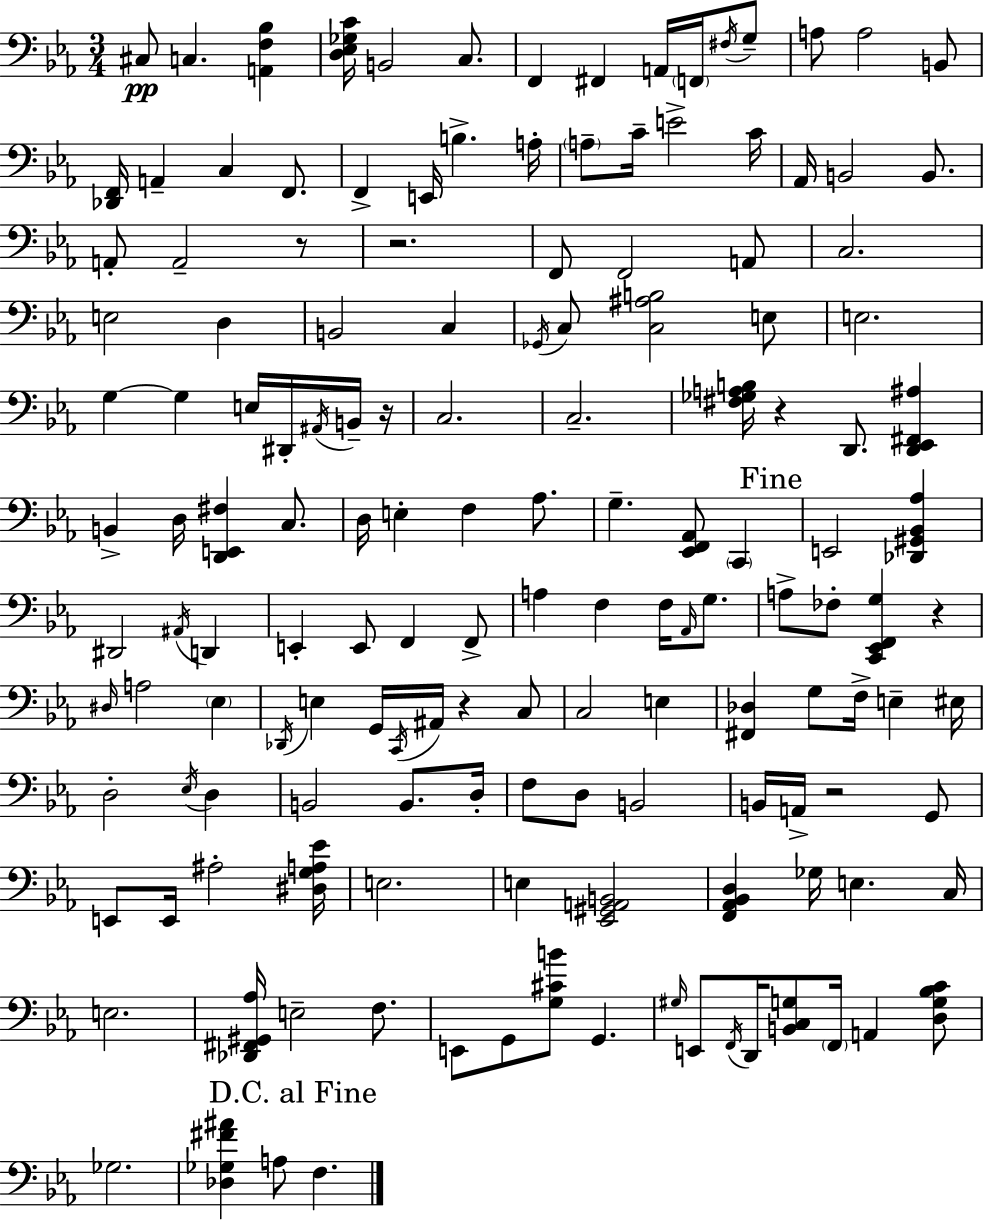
X:1
T:
M:3/4
L:1/8
K:Eb clef=bass
!pp!^C, =C,3 [=A,,F,B,]2 | [D,E,_G,C]/2 =B,,4 C,3/2 | F,,2 ^F,,2 =A,,/2 =F,,/2 {/^F,/2} !tenuto!G, | =A, =A,4 =B,, |
[_D,,F,,]/2 !tenuto!=A,,2 C,2 F,,3/2 | !accent!F,,2 =E,,/2 !accent!=B,3 .=A,/2 | !tenuto!=A, !tenuto!C/2 !accent!=E4 C/2 | A,,/2 =B,,4 =B,,3/2 |
.=A,, !tenuto!=A,,4 z | z6 | F,, F,,4 =A,, | C,6 |
=E,4 D,2 | =B,,4 C,2 | {/_G,,/2} C, [C,^A,=B,]4 =E, | =E,6 |
G,2- G,2 =E,/2 .^D,,/2 {/^A,,/2} !tenuto!=B,,/2 z/2 | C,6 | !tenuto!C,6 | [^F,_G,=A,=B,]/2 z2 D,,3/2 [D,,E,,^F,,^A,]2 |
!accent!=B,,2 D,/2 [D,,=E,,^F,]2 C,3/2 | D,/2 .=E,2 F,2 A,3/2 | !tenuto!G,3 [E,,F,,A,,] C,,2 "^Fine"| =E,,4 [_D,,^G,,B,,A,]2 |
^D,,4 {/^A,,/2} =D,,2 | .=E,,2 =E,, F,,2 !accent!F,, | =A,2 F,2 F,/2 {_A,,/2} G,3/2 | !accent!=A, ._F, [C,,E,,=F,,G,]2 z2 |
{^D,/2} =A,4 E,2 | {/_D,,/2} =E,2 G,,/2 {/C,,/2} ^A,,/2 z2 C, | C,4 =E,2 | [^F,,_D,]2 G, !accent!=F,/2 !tenuto!=E,2 ^E,/2 |
.D,4 {/E,/2} D,2 | =B,,4 =B,,3/2 .D,/2 | F, D, =B,,4 | =B,,/2 !accent!=A,,/2 z4 G,, |
=E,, =E,,/2 .^A,4 [^D,G,=A,_E]/2 | =E,6 | =E,2 [_E,,^G,,=A,,=B,,]4 | [F,,A,,B,,D,]2 _G,/2 =E,3 C,/2 |
=E,6 | [_D,,^F,,^G,,A,]/2 !tenuto!=E,4 =F,3/2 | =E,, G,, [G,^C=B] G,,3 | {^G,/2} =E,, {/F,,/2} D,,/2 [=B,,C,=G,] F,,/2 =A,,2 [D,=G,_B,C] |
_G,6 | [_D,_G,^F^A]2 =A, =F,3 "^D.C. al Fine"|]